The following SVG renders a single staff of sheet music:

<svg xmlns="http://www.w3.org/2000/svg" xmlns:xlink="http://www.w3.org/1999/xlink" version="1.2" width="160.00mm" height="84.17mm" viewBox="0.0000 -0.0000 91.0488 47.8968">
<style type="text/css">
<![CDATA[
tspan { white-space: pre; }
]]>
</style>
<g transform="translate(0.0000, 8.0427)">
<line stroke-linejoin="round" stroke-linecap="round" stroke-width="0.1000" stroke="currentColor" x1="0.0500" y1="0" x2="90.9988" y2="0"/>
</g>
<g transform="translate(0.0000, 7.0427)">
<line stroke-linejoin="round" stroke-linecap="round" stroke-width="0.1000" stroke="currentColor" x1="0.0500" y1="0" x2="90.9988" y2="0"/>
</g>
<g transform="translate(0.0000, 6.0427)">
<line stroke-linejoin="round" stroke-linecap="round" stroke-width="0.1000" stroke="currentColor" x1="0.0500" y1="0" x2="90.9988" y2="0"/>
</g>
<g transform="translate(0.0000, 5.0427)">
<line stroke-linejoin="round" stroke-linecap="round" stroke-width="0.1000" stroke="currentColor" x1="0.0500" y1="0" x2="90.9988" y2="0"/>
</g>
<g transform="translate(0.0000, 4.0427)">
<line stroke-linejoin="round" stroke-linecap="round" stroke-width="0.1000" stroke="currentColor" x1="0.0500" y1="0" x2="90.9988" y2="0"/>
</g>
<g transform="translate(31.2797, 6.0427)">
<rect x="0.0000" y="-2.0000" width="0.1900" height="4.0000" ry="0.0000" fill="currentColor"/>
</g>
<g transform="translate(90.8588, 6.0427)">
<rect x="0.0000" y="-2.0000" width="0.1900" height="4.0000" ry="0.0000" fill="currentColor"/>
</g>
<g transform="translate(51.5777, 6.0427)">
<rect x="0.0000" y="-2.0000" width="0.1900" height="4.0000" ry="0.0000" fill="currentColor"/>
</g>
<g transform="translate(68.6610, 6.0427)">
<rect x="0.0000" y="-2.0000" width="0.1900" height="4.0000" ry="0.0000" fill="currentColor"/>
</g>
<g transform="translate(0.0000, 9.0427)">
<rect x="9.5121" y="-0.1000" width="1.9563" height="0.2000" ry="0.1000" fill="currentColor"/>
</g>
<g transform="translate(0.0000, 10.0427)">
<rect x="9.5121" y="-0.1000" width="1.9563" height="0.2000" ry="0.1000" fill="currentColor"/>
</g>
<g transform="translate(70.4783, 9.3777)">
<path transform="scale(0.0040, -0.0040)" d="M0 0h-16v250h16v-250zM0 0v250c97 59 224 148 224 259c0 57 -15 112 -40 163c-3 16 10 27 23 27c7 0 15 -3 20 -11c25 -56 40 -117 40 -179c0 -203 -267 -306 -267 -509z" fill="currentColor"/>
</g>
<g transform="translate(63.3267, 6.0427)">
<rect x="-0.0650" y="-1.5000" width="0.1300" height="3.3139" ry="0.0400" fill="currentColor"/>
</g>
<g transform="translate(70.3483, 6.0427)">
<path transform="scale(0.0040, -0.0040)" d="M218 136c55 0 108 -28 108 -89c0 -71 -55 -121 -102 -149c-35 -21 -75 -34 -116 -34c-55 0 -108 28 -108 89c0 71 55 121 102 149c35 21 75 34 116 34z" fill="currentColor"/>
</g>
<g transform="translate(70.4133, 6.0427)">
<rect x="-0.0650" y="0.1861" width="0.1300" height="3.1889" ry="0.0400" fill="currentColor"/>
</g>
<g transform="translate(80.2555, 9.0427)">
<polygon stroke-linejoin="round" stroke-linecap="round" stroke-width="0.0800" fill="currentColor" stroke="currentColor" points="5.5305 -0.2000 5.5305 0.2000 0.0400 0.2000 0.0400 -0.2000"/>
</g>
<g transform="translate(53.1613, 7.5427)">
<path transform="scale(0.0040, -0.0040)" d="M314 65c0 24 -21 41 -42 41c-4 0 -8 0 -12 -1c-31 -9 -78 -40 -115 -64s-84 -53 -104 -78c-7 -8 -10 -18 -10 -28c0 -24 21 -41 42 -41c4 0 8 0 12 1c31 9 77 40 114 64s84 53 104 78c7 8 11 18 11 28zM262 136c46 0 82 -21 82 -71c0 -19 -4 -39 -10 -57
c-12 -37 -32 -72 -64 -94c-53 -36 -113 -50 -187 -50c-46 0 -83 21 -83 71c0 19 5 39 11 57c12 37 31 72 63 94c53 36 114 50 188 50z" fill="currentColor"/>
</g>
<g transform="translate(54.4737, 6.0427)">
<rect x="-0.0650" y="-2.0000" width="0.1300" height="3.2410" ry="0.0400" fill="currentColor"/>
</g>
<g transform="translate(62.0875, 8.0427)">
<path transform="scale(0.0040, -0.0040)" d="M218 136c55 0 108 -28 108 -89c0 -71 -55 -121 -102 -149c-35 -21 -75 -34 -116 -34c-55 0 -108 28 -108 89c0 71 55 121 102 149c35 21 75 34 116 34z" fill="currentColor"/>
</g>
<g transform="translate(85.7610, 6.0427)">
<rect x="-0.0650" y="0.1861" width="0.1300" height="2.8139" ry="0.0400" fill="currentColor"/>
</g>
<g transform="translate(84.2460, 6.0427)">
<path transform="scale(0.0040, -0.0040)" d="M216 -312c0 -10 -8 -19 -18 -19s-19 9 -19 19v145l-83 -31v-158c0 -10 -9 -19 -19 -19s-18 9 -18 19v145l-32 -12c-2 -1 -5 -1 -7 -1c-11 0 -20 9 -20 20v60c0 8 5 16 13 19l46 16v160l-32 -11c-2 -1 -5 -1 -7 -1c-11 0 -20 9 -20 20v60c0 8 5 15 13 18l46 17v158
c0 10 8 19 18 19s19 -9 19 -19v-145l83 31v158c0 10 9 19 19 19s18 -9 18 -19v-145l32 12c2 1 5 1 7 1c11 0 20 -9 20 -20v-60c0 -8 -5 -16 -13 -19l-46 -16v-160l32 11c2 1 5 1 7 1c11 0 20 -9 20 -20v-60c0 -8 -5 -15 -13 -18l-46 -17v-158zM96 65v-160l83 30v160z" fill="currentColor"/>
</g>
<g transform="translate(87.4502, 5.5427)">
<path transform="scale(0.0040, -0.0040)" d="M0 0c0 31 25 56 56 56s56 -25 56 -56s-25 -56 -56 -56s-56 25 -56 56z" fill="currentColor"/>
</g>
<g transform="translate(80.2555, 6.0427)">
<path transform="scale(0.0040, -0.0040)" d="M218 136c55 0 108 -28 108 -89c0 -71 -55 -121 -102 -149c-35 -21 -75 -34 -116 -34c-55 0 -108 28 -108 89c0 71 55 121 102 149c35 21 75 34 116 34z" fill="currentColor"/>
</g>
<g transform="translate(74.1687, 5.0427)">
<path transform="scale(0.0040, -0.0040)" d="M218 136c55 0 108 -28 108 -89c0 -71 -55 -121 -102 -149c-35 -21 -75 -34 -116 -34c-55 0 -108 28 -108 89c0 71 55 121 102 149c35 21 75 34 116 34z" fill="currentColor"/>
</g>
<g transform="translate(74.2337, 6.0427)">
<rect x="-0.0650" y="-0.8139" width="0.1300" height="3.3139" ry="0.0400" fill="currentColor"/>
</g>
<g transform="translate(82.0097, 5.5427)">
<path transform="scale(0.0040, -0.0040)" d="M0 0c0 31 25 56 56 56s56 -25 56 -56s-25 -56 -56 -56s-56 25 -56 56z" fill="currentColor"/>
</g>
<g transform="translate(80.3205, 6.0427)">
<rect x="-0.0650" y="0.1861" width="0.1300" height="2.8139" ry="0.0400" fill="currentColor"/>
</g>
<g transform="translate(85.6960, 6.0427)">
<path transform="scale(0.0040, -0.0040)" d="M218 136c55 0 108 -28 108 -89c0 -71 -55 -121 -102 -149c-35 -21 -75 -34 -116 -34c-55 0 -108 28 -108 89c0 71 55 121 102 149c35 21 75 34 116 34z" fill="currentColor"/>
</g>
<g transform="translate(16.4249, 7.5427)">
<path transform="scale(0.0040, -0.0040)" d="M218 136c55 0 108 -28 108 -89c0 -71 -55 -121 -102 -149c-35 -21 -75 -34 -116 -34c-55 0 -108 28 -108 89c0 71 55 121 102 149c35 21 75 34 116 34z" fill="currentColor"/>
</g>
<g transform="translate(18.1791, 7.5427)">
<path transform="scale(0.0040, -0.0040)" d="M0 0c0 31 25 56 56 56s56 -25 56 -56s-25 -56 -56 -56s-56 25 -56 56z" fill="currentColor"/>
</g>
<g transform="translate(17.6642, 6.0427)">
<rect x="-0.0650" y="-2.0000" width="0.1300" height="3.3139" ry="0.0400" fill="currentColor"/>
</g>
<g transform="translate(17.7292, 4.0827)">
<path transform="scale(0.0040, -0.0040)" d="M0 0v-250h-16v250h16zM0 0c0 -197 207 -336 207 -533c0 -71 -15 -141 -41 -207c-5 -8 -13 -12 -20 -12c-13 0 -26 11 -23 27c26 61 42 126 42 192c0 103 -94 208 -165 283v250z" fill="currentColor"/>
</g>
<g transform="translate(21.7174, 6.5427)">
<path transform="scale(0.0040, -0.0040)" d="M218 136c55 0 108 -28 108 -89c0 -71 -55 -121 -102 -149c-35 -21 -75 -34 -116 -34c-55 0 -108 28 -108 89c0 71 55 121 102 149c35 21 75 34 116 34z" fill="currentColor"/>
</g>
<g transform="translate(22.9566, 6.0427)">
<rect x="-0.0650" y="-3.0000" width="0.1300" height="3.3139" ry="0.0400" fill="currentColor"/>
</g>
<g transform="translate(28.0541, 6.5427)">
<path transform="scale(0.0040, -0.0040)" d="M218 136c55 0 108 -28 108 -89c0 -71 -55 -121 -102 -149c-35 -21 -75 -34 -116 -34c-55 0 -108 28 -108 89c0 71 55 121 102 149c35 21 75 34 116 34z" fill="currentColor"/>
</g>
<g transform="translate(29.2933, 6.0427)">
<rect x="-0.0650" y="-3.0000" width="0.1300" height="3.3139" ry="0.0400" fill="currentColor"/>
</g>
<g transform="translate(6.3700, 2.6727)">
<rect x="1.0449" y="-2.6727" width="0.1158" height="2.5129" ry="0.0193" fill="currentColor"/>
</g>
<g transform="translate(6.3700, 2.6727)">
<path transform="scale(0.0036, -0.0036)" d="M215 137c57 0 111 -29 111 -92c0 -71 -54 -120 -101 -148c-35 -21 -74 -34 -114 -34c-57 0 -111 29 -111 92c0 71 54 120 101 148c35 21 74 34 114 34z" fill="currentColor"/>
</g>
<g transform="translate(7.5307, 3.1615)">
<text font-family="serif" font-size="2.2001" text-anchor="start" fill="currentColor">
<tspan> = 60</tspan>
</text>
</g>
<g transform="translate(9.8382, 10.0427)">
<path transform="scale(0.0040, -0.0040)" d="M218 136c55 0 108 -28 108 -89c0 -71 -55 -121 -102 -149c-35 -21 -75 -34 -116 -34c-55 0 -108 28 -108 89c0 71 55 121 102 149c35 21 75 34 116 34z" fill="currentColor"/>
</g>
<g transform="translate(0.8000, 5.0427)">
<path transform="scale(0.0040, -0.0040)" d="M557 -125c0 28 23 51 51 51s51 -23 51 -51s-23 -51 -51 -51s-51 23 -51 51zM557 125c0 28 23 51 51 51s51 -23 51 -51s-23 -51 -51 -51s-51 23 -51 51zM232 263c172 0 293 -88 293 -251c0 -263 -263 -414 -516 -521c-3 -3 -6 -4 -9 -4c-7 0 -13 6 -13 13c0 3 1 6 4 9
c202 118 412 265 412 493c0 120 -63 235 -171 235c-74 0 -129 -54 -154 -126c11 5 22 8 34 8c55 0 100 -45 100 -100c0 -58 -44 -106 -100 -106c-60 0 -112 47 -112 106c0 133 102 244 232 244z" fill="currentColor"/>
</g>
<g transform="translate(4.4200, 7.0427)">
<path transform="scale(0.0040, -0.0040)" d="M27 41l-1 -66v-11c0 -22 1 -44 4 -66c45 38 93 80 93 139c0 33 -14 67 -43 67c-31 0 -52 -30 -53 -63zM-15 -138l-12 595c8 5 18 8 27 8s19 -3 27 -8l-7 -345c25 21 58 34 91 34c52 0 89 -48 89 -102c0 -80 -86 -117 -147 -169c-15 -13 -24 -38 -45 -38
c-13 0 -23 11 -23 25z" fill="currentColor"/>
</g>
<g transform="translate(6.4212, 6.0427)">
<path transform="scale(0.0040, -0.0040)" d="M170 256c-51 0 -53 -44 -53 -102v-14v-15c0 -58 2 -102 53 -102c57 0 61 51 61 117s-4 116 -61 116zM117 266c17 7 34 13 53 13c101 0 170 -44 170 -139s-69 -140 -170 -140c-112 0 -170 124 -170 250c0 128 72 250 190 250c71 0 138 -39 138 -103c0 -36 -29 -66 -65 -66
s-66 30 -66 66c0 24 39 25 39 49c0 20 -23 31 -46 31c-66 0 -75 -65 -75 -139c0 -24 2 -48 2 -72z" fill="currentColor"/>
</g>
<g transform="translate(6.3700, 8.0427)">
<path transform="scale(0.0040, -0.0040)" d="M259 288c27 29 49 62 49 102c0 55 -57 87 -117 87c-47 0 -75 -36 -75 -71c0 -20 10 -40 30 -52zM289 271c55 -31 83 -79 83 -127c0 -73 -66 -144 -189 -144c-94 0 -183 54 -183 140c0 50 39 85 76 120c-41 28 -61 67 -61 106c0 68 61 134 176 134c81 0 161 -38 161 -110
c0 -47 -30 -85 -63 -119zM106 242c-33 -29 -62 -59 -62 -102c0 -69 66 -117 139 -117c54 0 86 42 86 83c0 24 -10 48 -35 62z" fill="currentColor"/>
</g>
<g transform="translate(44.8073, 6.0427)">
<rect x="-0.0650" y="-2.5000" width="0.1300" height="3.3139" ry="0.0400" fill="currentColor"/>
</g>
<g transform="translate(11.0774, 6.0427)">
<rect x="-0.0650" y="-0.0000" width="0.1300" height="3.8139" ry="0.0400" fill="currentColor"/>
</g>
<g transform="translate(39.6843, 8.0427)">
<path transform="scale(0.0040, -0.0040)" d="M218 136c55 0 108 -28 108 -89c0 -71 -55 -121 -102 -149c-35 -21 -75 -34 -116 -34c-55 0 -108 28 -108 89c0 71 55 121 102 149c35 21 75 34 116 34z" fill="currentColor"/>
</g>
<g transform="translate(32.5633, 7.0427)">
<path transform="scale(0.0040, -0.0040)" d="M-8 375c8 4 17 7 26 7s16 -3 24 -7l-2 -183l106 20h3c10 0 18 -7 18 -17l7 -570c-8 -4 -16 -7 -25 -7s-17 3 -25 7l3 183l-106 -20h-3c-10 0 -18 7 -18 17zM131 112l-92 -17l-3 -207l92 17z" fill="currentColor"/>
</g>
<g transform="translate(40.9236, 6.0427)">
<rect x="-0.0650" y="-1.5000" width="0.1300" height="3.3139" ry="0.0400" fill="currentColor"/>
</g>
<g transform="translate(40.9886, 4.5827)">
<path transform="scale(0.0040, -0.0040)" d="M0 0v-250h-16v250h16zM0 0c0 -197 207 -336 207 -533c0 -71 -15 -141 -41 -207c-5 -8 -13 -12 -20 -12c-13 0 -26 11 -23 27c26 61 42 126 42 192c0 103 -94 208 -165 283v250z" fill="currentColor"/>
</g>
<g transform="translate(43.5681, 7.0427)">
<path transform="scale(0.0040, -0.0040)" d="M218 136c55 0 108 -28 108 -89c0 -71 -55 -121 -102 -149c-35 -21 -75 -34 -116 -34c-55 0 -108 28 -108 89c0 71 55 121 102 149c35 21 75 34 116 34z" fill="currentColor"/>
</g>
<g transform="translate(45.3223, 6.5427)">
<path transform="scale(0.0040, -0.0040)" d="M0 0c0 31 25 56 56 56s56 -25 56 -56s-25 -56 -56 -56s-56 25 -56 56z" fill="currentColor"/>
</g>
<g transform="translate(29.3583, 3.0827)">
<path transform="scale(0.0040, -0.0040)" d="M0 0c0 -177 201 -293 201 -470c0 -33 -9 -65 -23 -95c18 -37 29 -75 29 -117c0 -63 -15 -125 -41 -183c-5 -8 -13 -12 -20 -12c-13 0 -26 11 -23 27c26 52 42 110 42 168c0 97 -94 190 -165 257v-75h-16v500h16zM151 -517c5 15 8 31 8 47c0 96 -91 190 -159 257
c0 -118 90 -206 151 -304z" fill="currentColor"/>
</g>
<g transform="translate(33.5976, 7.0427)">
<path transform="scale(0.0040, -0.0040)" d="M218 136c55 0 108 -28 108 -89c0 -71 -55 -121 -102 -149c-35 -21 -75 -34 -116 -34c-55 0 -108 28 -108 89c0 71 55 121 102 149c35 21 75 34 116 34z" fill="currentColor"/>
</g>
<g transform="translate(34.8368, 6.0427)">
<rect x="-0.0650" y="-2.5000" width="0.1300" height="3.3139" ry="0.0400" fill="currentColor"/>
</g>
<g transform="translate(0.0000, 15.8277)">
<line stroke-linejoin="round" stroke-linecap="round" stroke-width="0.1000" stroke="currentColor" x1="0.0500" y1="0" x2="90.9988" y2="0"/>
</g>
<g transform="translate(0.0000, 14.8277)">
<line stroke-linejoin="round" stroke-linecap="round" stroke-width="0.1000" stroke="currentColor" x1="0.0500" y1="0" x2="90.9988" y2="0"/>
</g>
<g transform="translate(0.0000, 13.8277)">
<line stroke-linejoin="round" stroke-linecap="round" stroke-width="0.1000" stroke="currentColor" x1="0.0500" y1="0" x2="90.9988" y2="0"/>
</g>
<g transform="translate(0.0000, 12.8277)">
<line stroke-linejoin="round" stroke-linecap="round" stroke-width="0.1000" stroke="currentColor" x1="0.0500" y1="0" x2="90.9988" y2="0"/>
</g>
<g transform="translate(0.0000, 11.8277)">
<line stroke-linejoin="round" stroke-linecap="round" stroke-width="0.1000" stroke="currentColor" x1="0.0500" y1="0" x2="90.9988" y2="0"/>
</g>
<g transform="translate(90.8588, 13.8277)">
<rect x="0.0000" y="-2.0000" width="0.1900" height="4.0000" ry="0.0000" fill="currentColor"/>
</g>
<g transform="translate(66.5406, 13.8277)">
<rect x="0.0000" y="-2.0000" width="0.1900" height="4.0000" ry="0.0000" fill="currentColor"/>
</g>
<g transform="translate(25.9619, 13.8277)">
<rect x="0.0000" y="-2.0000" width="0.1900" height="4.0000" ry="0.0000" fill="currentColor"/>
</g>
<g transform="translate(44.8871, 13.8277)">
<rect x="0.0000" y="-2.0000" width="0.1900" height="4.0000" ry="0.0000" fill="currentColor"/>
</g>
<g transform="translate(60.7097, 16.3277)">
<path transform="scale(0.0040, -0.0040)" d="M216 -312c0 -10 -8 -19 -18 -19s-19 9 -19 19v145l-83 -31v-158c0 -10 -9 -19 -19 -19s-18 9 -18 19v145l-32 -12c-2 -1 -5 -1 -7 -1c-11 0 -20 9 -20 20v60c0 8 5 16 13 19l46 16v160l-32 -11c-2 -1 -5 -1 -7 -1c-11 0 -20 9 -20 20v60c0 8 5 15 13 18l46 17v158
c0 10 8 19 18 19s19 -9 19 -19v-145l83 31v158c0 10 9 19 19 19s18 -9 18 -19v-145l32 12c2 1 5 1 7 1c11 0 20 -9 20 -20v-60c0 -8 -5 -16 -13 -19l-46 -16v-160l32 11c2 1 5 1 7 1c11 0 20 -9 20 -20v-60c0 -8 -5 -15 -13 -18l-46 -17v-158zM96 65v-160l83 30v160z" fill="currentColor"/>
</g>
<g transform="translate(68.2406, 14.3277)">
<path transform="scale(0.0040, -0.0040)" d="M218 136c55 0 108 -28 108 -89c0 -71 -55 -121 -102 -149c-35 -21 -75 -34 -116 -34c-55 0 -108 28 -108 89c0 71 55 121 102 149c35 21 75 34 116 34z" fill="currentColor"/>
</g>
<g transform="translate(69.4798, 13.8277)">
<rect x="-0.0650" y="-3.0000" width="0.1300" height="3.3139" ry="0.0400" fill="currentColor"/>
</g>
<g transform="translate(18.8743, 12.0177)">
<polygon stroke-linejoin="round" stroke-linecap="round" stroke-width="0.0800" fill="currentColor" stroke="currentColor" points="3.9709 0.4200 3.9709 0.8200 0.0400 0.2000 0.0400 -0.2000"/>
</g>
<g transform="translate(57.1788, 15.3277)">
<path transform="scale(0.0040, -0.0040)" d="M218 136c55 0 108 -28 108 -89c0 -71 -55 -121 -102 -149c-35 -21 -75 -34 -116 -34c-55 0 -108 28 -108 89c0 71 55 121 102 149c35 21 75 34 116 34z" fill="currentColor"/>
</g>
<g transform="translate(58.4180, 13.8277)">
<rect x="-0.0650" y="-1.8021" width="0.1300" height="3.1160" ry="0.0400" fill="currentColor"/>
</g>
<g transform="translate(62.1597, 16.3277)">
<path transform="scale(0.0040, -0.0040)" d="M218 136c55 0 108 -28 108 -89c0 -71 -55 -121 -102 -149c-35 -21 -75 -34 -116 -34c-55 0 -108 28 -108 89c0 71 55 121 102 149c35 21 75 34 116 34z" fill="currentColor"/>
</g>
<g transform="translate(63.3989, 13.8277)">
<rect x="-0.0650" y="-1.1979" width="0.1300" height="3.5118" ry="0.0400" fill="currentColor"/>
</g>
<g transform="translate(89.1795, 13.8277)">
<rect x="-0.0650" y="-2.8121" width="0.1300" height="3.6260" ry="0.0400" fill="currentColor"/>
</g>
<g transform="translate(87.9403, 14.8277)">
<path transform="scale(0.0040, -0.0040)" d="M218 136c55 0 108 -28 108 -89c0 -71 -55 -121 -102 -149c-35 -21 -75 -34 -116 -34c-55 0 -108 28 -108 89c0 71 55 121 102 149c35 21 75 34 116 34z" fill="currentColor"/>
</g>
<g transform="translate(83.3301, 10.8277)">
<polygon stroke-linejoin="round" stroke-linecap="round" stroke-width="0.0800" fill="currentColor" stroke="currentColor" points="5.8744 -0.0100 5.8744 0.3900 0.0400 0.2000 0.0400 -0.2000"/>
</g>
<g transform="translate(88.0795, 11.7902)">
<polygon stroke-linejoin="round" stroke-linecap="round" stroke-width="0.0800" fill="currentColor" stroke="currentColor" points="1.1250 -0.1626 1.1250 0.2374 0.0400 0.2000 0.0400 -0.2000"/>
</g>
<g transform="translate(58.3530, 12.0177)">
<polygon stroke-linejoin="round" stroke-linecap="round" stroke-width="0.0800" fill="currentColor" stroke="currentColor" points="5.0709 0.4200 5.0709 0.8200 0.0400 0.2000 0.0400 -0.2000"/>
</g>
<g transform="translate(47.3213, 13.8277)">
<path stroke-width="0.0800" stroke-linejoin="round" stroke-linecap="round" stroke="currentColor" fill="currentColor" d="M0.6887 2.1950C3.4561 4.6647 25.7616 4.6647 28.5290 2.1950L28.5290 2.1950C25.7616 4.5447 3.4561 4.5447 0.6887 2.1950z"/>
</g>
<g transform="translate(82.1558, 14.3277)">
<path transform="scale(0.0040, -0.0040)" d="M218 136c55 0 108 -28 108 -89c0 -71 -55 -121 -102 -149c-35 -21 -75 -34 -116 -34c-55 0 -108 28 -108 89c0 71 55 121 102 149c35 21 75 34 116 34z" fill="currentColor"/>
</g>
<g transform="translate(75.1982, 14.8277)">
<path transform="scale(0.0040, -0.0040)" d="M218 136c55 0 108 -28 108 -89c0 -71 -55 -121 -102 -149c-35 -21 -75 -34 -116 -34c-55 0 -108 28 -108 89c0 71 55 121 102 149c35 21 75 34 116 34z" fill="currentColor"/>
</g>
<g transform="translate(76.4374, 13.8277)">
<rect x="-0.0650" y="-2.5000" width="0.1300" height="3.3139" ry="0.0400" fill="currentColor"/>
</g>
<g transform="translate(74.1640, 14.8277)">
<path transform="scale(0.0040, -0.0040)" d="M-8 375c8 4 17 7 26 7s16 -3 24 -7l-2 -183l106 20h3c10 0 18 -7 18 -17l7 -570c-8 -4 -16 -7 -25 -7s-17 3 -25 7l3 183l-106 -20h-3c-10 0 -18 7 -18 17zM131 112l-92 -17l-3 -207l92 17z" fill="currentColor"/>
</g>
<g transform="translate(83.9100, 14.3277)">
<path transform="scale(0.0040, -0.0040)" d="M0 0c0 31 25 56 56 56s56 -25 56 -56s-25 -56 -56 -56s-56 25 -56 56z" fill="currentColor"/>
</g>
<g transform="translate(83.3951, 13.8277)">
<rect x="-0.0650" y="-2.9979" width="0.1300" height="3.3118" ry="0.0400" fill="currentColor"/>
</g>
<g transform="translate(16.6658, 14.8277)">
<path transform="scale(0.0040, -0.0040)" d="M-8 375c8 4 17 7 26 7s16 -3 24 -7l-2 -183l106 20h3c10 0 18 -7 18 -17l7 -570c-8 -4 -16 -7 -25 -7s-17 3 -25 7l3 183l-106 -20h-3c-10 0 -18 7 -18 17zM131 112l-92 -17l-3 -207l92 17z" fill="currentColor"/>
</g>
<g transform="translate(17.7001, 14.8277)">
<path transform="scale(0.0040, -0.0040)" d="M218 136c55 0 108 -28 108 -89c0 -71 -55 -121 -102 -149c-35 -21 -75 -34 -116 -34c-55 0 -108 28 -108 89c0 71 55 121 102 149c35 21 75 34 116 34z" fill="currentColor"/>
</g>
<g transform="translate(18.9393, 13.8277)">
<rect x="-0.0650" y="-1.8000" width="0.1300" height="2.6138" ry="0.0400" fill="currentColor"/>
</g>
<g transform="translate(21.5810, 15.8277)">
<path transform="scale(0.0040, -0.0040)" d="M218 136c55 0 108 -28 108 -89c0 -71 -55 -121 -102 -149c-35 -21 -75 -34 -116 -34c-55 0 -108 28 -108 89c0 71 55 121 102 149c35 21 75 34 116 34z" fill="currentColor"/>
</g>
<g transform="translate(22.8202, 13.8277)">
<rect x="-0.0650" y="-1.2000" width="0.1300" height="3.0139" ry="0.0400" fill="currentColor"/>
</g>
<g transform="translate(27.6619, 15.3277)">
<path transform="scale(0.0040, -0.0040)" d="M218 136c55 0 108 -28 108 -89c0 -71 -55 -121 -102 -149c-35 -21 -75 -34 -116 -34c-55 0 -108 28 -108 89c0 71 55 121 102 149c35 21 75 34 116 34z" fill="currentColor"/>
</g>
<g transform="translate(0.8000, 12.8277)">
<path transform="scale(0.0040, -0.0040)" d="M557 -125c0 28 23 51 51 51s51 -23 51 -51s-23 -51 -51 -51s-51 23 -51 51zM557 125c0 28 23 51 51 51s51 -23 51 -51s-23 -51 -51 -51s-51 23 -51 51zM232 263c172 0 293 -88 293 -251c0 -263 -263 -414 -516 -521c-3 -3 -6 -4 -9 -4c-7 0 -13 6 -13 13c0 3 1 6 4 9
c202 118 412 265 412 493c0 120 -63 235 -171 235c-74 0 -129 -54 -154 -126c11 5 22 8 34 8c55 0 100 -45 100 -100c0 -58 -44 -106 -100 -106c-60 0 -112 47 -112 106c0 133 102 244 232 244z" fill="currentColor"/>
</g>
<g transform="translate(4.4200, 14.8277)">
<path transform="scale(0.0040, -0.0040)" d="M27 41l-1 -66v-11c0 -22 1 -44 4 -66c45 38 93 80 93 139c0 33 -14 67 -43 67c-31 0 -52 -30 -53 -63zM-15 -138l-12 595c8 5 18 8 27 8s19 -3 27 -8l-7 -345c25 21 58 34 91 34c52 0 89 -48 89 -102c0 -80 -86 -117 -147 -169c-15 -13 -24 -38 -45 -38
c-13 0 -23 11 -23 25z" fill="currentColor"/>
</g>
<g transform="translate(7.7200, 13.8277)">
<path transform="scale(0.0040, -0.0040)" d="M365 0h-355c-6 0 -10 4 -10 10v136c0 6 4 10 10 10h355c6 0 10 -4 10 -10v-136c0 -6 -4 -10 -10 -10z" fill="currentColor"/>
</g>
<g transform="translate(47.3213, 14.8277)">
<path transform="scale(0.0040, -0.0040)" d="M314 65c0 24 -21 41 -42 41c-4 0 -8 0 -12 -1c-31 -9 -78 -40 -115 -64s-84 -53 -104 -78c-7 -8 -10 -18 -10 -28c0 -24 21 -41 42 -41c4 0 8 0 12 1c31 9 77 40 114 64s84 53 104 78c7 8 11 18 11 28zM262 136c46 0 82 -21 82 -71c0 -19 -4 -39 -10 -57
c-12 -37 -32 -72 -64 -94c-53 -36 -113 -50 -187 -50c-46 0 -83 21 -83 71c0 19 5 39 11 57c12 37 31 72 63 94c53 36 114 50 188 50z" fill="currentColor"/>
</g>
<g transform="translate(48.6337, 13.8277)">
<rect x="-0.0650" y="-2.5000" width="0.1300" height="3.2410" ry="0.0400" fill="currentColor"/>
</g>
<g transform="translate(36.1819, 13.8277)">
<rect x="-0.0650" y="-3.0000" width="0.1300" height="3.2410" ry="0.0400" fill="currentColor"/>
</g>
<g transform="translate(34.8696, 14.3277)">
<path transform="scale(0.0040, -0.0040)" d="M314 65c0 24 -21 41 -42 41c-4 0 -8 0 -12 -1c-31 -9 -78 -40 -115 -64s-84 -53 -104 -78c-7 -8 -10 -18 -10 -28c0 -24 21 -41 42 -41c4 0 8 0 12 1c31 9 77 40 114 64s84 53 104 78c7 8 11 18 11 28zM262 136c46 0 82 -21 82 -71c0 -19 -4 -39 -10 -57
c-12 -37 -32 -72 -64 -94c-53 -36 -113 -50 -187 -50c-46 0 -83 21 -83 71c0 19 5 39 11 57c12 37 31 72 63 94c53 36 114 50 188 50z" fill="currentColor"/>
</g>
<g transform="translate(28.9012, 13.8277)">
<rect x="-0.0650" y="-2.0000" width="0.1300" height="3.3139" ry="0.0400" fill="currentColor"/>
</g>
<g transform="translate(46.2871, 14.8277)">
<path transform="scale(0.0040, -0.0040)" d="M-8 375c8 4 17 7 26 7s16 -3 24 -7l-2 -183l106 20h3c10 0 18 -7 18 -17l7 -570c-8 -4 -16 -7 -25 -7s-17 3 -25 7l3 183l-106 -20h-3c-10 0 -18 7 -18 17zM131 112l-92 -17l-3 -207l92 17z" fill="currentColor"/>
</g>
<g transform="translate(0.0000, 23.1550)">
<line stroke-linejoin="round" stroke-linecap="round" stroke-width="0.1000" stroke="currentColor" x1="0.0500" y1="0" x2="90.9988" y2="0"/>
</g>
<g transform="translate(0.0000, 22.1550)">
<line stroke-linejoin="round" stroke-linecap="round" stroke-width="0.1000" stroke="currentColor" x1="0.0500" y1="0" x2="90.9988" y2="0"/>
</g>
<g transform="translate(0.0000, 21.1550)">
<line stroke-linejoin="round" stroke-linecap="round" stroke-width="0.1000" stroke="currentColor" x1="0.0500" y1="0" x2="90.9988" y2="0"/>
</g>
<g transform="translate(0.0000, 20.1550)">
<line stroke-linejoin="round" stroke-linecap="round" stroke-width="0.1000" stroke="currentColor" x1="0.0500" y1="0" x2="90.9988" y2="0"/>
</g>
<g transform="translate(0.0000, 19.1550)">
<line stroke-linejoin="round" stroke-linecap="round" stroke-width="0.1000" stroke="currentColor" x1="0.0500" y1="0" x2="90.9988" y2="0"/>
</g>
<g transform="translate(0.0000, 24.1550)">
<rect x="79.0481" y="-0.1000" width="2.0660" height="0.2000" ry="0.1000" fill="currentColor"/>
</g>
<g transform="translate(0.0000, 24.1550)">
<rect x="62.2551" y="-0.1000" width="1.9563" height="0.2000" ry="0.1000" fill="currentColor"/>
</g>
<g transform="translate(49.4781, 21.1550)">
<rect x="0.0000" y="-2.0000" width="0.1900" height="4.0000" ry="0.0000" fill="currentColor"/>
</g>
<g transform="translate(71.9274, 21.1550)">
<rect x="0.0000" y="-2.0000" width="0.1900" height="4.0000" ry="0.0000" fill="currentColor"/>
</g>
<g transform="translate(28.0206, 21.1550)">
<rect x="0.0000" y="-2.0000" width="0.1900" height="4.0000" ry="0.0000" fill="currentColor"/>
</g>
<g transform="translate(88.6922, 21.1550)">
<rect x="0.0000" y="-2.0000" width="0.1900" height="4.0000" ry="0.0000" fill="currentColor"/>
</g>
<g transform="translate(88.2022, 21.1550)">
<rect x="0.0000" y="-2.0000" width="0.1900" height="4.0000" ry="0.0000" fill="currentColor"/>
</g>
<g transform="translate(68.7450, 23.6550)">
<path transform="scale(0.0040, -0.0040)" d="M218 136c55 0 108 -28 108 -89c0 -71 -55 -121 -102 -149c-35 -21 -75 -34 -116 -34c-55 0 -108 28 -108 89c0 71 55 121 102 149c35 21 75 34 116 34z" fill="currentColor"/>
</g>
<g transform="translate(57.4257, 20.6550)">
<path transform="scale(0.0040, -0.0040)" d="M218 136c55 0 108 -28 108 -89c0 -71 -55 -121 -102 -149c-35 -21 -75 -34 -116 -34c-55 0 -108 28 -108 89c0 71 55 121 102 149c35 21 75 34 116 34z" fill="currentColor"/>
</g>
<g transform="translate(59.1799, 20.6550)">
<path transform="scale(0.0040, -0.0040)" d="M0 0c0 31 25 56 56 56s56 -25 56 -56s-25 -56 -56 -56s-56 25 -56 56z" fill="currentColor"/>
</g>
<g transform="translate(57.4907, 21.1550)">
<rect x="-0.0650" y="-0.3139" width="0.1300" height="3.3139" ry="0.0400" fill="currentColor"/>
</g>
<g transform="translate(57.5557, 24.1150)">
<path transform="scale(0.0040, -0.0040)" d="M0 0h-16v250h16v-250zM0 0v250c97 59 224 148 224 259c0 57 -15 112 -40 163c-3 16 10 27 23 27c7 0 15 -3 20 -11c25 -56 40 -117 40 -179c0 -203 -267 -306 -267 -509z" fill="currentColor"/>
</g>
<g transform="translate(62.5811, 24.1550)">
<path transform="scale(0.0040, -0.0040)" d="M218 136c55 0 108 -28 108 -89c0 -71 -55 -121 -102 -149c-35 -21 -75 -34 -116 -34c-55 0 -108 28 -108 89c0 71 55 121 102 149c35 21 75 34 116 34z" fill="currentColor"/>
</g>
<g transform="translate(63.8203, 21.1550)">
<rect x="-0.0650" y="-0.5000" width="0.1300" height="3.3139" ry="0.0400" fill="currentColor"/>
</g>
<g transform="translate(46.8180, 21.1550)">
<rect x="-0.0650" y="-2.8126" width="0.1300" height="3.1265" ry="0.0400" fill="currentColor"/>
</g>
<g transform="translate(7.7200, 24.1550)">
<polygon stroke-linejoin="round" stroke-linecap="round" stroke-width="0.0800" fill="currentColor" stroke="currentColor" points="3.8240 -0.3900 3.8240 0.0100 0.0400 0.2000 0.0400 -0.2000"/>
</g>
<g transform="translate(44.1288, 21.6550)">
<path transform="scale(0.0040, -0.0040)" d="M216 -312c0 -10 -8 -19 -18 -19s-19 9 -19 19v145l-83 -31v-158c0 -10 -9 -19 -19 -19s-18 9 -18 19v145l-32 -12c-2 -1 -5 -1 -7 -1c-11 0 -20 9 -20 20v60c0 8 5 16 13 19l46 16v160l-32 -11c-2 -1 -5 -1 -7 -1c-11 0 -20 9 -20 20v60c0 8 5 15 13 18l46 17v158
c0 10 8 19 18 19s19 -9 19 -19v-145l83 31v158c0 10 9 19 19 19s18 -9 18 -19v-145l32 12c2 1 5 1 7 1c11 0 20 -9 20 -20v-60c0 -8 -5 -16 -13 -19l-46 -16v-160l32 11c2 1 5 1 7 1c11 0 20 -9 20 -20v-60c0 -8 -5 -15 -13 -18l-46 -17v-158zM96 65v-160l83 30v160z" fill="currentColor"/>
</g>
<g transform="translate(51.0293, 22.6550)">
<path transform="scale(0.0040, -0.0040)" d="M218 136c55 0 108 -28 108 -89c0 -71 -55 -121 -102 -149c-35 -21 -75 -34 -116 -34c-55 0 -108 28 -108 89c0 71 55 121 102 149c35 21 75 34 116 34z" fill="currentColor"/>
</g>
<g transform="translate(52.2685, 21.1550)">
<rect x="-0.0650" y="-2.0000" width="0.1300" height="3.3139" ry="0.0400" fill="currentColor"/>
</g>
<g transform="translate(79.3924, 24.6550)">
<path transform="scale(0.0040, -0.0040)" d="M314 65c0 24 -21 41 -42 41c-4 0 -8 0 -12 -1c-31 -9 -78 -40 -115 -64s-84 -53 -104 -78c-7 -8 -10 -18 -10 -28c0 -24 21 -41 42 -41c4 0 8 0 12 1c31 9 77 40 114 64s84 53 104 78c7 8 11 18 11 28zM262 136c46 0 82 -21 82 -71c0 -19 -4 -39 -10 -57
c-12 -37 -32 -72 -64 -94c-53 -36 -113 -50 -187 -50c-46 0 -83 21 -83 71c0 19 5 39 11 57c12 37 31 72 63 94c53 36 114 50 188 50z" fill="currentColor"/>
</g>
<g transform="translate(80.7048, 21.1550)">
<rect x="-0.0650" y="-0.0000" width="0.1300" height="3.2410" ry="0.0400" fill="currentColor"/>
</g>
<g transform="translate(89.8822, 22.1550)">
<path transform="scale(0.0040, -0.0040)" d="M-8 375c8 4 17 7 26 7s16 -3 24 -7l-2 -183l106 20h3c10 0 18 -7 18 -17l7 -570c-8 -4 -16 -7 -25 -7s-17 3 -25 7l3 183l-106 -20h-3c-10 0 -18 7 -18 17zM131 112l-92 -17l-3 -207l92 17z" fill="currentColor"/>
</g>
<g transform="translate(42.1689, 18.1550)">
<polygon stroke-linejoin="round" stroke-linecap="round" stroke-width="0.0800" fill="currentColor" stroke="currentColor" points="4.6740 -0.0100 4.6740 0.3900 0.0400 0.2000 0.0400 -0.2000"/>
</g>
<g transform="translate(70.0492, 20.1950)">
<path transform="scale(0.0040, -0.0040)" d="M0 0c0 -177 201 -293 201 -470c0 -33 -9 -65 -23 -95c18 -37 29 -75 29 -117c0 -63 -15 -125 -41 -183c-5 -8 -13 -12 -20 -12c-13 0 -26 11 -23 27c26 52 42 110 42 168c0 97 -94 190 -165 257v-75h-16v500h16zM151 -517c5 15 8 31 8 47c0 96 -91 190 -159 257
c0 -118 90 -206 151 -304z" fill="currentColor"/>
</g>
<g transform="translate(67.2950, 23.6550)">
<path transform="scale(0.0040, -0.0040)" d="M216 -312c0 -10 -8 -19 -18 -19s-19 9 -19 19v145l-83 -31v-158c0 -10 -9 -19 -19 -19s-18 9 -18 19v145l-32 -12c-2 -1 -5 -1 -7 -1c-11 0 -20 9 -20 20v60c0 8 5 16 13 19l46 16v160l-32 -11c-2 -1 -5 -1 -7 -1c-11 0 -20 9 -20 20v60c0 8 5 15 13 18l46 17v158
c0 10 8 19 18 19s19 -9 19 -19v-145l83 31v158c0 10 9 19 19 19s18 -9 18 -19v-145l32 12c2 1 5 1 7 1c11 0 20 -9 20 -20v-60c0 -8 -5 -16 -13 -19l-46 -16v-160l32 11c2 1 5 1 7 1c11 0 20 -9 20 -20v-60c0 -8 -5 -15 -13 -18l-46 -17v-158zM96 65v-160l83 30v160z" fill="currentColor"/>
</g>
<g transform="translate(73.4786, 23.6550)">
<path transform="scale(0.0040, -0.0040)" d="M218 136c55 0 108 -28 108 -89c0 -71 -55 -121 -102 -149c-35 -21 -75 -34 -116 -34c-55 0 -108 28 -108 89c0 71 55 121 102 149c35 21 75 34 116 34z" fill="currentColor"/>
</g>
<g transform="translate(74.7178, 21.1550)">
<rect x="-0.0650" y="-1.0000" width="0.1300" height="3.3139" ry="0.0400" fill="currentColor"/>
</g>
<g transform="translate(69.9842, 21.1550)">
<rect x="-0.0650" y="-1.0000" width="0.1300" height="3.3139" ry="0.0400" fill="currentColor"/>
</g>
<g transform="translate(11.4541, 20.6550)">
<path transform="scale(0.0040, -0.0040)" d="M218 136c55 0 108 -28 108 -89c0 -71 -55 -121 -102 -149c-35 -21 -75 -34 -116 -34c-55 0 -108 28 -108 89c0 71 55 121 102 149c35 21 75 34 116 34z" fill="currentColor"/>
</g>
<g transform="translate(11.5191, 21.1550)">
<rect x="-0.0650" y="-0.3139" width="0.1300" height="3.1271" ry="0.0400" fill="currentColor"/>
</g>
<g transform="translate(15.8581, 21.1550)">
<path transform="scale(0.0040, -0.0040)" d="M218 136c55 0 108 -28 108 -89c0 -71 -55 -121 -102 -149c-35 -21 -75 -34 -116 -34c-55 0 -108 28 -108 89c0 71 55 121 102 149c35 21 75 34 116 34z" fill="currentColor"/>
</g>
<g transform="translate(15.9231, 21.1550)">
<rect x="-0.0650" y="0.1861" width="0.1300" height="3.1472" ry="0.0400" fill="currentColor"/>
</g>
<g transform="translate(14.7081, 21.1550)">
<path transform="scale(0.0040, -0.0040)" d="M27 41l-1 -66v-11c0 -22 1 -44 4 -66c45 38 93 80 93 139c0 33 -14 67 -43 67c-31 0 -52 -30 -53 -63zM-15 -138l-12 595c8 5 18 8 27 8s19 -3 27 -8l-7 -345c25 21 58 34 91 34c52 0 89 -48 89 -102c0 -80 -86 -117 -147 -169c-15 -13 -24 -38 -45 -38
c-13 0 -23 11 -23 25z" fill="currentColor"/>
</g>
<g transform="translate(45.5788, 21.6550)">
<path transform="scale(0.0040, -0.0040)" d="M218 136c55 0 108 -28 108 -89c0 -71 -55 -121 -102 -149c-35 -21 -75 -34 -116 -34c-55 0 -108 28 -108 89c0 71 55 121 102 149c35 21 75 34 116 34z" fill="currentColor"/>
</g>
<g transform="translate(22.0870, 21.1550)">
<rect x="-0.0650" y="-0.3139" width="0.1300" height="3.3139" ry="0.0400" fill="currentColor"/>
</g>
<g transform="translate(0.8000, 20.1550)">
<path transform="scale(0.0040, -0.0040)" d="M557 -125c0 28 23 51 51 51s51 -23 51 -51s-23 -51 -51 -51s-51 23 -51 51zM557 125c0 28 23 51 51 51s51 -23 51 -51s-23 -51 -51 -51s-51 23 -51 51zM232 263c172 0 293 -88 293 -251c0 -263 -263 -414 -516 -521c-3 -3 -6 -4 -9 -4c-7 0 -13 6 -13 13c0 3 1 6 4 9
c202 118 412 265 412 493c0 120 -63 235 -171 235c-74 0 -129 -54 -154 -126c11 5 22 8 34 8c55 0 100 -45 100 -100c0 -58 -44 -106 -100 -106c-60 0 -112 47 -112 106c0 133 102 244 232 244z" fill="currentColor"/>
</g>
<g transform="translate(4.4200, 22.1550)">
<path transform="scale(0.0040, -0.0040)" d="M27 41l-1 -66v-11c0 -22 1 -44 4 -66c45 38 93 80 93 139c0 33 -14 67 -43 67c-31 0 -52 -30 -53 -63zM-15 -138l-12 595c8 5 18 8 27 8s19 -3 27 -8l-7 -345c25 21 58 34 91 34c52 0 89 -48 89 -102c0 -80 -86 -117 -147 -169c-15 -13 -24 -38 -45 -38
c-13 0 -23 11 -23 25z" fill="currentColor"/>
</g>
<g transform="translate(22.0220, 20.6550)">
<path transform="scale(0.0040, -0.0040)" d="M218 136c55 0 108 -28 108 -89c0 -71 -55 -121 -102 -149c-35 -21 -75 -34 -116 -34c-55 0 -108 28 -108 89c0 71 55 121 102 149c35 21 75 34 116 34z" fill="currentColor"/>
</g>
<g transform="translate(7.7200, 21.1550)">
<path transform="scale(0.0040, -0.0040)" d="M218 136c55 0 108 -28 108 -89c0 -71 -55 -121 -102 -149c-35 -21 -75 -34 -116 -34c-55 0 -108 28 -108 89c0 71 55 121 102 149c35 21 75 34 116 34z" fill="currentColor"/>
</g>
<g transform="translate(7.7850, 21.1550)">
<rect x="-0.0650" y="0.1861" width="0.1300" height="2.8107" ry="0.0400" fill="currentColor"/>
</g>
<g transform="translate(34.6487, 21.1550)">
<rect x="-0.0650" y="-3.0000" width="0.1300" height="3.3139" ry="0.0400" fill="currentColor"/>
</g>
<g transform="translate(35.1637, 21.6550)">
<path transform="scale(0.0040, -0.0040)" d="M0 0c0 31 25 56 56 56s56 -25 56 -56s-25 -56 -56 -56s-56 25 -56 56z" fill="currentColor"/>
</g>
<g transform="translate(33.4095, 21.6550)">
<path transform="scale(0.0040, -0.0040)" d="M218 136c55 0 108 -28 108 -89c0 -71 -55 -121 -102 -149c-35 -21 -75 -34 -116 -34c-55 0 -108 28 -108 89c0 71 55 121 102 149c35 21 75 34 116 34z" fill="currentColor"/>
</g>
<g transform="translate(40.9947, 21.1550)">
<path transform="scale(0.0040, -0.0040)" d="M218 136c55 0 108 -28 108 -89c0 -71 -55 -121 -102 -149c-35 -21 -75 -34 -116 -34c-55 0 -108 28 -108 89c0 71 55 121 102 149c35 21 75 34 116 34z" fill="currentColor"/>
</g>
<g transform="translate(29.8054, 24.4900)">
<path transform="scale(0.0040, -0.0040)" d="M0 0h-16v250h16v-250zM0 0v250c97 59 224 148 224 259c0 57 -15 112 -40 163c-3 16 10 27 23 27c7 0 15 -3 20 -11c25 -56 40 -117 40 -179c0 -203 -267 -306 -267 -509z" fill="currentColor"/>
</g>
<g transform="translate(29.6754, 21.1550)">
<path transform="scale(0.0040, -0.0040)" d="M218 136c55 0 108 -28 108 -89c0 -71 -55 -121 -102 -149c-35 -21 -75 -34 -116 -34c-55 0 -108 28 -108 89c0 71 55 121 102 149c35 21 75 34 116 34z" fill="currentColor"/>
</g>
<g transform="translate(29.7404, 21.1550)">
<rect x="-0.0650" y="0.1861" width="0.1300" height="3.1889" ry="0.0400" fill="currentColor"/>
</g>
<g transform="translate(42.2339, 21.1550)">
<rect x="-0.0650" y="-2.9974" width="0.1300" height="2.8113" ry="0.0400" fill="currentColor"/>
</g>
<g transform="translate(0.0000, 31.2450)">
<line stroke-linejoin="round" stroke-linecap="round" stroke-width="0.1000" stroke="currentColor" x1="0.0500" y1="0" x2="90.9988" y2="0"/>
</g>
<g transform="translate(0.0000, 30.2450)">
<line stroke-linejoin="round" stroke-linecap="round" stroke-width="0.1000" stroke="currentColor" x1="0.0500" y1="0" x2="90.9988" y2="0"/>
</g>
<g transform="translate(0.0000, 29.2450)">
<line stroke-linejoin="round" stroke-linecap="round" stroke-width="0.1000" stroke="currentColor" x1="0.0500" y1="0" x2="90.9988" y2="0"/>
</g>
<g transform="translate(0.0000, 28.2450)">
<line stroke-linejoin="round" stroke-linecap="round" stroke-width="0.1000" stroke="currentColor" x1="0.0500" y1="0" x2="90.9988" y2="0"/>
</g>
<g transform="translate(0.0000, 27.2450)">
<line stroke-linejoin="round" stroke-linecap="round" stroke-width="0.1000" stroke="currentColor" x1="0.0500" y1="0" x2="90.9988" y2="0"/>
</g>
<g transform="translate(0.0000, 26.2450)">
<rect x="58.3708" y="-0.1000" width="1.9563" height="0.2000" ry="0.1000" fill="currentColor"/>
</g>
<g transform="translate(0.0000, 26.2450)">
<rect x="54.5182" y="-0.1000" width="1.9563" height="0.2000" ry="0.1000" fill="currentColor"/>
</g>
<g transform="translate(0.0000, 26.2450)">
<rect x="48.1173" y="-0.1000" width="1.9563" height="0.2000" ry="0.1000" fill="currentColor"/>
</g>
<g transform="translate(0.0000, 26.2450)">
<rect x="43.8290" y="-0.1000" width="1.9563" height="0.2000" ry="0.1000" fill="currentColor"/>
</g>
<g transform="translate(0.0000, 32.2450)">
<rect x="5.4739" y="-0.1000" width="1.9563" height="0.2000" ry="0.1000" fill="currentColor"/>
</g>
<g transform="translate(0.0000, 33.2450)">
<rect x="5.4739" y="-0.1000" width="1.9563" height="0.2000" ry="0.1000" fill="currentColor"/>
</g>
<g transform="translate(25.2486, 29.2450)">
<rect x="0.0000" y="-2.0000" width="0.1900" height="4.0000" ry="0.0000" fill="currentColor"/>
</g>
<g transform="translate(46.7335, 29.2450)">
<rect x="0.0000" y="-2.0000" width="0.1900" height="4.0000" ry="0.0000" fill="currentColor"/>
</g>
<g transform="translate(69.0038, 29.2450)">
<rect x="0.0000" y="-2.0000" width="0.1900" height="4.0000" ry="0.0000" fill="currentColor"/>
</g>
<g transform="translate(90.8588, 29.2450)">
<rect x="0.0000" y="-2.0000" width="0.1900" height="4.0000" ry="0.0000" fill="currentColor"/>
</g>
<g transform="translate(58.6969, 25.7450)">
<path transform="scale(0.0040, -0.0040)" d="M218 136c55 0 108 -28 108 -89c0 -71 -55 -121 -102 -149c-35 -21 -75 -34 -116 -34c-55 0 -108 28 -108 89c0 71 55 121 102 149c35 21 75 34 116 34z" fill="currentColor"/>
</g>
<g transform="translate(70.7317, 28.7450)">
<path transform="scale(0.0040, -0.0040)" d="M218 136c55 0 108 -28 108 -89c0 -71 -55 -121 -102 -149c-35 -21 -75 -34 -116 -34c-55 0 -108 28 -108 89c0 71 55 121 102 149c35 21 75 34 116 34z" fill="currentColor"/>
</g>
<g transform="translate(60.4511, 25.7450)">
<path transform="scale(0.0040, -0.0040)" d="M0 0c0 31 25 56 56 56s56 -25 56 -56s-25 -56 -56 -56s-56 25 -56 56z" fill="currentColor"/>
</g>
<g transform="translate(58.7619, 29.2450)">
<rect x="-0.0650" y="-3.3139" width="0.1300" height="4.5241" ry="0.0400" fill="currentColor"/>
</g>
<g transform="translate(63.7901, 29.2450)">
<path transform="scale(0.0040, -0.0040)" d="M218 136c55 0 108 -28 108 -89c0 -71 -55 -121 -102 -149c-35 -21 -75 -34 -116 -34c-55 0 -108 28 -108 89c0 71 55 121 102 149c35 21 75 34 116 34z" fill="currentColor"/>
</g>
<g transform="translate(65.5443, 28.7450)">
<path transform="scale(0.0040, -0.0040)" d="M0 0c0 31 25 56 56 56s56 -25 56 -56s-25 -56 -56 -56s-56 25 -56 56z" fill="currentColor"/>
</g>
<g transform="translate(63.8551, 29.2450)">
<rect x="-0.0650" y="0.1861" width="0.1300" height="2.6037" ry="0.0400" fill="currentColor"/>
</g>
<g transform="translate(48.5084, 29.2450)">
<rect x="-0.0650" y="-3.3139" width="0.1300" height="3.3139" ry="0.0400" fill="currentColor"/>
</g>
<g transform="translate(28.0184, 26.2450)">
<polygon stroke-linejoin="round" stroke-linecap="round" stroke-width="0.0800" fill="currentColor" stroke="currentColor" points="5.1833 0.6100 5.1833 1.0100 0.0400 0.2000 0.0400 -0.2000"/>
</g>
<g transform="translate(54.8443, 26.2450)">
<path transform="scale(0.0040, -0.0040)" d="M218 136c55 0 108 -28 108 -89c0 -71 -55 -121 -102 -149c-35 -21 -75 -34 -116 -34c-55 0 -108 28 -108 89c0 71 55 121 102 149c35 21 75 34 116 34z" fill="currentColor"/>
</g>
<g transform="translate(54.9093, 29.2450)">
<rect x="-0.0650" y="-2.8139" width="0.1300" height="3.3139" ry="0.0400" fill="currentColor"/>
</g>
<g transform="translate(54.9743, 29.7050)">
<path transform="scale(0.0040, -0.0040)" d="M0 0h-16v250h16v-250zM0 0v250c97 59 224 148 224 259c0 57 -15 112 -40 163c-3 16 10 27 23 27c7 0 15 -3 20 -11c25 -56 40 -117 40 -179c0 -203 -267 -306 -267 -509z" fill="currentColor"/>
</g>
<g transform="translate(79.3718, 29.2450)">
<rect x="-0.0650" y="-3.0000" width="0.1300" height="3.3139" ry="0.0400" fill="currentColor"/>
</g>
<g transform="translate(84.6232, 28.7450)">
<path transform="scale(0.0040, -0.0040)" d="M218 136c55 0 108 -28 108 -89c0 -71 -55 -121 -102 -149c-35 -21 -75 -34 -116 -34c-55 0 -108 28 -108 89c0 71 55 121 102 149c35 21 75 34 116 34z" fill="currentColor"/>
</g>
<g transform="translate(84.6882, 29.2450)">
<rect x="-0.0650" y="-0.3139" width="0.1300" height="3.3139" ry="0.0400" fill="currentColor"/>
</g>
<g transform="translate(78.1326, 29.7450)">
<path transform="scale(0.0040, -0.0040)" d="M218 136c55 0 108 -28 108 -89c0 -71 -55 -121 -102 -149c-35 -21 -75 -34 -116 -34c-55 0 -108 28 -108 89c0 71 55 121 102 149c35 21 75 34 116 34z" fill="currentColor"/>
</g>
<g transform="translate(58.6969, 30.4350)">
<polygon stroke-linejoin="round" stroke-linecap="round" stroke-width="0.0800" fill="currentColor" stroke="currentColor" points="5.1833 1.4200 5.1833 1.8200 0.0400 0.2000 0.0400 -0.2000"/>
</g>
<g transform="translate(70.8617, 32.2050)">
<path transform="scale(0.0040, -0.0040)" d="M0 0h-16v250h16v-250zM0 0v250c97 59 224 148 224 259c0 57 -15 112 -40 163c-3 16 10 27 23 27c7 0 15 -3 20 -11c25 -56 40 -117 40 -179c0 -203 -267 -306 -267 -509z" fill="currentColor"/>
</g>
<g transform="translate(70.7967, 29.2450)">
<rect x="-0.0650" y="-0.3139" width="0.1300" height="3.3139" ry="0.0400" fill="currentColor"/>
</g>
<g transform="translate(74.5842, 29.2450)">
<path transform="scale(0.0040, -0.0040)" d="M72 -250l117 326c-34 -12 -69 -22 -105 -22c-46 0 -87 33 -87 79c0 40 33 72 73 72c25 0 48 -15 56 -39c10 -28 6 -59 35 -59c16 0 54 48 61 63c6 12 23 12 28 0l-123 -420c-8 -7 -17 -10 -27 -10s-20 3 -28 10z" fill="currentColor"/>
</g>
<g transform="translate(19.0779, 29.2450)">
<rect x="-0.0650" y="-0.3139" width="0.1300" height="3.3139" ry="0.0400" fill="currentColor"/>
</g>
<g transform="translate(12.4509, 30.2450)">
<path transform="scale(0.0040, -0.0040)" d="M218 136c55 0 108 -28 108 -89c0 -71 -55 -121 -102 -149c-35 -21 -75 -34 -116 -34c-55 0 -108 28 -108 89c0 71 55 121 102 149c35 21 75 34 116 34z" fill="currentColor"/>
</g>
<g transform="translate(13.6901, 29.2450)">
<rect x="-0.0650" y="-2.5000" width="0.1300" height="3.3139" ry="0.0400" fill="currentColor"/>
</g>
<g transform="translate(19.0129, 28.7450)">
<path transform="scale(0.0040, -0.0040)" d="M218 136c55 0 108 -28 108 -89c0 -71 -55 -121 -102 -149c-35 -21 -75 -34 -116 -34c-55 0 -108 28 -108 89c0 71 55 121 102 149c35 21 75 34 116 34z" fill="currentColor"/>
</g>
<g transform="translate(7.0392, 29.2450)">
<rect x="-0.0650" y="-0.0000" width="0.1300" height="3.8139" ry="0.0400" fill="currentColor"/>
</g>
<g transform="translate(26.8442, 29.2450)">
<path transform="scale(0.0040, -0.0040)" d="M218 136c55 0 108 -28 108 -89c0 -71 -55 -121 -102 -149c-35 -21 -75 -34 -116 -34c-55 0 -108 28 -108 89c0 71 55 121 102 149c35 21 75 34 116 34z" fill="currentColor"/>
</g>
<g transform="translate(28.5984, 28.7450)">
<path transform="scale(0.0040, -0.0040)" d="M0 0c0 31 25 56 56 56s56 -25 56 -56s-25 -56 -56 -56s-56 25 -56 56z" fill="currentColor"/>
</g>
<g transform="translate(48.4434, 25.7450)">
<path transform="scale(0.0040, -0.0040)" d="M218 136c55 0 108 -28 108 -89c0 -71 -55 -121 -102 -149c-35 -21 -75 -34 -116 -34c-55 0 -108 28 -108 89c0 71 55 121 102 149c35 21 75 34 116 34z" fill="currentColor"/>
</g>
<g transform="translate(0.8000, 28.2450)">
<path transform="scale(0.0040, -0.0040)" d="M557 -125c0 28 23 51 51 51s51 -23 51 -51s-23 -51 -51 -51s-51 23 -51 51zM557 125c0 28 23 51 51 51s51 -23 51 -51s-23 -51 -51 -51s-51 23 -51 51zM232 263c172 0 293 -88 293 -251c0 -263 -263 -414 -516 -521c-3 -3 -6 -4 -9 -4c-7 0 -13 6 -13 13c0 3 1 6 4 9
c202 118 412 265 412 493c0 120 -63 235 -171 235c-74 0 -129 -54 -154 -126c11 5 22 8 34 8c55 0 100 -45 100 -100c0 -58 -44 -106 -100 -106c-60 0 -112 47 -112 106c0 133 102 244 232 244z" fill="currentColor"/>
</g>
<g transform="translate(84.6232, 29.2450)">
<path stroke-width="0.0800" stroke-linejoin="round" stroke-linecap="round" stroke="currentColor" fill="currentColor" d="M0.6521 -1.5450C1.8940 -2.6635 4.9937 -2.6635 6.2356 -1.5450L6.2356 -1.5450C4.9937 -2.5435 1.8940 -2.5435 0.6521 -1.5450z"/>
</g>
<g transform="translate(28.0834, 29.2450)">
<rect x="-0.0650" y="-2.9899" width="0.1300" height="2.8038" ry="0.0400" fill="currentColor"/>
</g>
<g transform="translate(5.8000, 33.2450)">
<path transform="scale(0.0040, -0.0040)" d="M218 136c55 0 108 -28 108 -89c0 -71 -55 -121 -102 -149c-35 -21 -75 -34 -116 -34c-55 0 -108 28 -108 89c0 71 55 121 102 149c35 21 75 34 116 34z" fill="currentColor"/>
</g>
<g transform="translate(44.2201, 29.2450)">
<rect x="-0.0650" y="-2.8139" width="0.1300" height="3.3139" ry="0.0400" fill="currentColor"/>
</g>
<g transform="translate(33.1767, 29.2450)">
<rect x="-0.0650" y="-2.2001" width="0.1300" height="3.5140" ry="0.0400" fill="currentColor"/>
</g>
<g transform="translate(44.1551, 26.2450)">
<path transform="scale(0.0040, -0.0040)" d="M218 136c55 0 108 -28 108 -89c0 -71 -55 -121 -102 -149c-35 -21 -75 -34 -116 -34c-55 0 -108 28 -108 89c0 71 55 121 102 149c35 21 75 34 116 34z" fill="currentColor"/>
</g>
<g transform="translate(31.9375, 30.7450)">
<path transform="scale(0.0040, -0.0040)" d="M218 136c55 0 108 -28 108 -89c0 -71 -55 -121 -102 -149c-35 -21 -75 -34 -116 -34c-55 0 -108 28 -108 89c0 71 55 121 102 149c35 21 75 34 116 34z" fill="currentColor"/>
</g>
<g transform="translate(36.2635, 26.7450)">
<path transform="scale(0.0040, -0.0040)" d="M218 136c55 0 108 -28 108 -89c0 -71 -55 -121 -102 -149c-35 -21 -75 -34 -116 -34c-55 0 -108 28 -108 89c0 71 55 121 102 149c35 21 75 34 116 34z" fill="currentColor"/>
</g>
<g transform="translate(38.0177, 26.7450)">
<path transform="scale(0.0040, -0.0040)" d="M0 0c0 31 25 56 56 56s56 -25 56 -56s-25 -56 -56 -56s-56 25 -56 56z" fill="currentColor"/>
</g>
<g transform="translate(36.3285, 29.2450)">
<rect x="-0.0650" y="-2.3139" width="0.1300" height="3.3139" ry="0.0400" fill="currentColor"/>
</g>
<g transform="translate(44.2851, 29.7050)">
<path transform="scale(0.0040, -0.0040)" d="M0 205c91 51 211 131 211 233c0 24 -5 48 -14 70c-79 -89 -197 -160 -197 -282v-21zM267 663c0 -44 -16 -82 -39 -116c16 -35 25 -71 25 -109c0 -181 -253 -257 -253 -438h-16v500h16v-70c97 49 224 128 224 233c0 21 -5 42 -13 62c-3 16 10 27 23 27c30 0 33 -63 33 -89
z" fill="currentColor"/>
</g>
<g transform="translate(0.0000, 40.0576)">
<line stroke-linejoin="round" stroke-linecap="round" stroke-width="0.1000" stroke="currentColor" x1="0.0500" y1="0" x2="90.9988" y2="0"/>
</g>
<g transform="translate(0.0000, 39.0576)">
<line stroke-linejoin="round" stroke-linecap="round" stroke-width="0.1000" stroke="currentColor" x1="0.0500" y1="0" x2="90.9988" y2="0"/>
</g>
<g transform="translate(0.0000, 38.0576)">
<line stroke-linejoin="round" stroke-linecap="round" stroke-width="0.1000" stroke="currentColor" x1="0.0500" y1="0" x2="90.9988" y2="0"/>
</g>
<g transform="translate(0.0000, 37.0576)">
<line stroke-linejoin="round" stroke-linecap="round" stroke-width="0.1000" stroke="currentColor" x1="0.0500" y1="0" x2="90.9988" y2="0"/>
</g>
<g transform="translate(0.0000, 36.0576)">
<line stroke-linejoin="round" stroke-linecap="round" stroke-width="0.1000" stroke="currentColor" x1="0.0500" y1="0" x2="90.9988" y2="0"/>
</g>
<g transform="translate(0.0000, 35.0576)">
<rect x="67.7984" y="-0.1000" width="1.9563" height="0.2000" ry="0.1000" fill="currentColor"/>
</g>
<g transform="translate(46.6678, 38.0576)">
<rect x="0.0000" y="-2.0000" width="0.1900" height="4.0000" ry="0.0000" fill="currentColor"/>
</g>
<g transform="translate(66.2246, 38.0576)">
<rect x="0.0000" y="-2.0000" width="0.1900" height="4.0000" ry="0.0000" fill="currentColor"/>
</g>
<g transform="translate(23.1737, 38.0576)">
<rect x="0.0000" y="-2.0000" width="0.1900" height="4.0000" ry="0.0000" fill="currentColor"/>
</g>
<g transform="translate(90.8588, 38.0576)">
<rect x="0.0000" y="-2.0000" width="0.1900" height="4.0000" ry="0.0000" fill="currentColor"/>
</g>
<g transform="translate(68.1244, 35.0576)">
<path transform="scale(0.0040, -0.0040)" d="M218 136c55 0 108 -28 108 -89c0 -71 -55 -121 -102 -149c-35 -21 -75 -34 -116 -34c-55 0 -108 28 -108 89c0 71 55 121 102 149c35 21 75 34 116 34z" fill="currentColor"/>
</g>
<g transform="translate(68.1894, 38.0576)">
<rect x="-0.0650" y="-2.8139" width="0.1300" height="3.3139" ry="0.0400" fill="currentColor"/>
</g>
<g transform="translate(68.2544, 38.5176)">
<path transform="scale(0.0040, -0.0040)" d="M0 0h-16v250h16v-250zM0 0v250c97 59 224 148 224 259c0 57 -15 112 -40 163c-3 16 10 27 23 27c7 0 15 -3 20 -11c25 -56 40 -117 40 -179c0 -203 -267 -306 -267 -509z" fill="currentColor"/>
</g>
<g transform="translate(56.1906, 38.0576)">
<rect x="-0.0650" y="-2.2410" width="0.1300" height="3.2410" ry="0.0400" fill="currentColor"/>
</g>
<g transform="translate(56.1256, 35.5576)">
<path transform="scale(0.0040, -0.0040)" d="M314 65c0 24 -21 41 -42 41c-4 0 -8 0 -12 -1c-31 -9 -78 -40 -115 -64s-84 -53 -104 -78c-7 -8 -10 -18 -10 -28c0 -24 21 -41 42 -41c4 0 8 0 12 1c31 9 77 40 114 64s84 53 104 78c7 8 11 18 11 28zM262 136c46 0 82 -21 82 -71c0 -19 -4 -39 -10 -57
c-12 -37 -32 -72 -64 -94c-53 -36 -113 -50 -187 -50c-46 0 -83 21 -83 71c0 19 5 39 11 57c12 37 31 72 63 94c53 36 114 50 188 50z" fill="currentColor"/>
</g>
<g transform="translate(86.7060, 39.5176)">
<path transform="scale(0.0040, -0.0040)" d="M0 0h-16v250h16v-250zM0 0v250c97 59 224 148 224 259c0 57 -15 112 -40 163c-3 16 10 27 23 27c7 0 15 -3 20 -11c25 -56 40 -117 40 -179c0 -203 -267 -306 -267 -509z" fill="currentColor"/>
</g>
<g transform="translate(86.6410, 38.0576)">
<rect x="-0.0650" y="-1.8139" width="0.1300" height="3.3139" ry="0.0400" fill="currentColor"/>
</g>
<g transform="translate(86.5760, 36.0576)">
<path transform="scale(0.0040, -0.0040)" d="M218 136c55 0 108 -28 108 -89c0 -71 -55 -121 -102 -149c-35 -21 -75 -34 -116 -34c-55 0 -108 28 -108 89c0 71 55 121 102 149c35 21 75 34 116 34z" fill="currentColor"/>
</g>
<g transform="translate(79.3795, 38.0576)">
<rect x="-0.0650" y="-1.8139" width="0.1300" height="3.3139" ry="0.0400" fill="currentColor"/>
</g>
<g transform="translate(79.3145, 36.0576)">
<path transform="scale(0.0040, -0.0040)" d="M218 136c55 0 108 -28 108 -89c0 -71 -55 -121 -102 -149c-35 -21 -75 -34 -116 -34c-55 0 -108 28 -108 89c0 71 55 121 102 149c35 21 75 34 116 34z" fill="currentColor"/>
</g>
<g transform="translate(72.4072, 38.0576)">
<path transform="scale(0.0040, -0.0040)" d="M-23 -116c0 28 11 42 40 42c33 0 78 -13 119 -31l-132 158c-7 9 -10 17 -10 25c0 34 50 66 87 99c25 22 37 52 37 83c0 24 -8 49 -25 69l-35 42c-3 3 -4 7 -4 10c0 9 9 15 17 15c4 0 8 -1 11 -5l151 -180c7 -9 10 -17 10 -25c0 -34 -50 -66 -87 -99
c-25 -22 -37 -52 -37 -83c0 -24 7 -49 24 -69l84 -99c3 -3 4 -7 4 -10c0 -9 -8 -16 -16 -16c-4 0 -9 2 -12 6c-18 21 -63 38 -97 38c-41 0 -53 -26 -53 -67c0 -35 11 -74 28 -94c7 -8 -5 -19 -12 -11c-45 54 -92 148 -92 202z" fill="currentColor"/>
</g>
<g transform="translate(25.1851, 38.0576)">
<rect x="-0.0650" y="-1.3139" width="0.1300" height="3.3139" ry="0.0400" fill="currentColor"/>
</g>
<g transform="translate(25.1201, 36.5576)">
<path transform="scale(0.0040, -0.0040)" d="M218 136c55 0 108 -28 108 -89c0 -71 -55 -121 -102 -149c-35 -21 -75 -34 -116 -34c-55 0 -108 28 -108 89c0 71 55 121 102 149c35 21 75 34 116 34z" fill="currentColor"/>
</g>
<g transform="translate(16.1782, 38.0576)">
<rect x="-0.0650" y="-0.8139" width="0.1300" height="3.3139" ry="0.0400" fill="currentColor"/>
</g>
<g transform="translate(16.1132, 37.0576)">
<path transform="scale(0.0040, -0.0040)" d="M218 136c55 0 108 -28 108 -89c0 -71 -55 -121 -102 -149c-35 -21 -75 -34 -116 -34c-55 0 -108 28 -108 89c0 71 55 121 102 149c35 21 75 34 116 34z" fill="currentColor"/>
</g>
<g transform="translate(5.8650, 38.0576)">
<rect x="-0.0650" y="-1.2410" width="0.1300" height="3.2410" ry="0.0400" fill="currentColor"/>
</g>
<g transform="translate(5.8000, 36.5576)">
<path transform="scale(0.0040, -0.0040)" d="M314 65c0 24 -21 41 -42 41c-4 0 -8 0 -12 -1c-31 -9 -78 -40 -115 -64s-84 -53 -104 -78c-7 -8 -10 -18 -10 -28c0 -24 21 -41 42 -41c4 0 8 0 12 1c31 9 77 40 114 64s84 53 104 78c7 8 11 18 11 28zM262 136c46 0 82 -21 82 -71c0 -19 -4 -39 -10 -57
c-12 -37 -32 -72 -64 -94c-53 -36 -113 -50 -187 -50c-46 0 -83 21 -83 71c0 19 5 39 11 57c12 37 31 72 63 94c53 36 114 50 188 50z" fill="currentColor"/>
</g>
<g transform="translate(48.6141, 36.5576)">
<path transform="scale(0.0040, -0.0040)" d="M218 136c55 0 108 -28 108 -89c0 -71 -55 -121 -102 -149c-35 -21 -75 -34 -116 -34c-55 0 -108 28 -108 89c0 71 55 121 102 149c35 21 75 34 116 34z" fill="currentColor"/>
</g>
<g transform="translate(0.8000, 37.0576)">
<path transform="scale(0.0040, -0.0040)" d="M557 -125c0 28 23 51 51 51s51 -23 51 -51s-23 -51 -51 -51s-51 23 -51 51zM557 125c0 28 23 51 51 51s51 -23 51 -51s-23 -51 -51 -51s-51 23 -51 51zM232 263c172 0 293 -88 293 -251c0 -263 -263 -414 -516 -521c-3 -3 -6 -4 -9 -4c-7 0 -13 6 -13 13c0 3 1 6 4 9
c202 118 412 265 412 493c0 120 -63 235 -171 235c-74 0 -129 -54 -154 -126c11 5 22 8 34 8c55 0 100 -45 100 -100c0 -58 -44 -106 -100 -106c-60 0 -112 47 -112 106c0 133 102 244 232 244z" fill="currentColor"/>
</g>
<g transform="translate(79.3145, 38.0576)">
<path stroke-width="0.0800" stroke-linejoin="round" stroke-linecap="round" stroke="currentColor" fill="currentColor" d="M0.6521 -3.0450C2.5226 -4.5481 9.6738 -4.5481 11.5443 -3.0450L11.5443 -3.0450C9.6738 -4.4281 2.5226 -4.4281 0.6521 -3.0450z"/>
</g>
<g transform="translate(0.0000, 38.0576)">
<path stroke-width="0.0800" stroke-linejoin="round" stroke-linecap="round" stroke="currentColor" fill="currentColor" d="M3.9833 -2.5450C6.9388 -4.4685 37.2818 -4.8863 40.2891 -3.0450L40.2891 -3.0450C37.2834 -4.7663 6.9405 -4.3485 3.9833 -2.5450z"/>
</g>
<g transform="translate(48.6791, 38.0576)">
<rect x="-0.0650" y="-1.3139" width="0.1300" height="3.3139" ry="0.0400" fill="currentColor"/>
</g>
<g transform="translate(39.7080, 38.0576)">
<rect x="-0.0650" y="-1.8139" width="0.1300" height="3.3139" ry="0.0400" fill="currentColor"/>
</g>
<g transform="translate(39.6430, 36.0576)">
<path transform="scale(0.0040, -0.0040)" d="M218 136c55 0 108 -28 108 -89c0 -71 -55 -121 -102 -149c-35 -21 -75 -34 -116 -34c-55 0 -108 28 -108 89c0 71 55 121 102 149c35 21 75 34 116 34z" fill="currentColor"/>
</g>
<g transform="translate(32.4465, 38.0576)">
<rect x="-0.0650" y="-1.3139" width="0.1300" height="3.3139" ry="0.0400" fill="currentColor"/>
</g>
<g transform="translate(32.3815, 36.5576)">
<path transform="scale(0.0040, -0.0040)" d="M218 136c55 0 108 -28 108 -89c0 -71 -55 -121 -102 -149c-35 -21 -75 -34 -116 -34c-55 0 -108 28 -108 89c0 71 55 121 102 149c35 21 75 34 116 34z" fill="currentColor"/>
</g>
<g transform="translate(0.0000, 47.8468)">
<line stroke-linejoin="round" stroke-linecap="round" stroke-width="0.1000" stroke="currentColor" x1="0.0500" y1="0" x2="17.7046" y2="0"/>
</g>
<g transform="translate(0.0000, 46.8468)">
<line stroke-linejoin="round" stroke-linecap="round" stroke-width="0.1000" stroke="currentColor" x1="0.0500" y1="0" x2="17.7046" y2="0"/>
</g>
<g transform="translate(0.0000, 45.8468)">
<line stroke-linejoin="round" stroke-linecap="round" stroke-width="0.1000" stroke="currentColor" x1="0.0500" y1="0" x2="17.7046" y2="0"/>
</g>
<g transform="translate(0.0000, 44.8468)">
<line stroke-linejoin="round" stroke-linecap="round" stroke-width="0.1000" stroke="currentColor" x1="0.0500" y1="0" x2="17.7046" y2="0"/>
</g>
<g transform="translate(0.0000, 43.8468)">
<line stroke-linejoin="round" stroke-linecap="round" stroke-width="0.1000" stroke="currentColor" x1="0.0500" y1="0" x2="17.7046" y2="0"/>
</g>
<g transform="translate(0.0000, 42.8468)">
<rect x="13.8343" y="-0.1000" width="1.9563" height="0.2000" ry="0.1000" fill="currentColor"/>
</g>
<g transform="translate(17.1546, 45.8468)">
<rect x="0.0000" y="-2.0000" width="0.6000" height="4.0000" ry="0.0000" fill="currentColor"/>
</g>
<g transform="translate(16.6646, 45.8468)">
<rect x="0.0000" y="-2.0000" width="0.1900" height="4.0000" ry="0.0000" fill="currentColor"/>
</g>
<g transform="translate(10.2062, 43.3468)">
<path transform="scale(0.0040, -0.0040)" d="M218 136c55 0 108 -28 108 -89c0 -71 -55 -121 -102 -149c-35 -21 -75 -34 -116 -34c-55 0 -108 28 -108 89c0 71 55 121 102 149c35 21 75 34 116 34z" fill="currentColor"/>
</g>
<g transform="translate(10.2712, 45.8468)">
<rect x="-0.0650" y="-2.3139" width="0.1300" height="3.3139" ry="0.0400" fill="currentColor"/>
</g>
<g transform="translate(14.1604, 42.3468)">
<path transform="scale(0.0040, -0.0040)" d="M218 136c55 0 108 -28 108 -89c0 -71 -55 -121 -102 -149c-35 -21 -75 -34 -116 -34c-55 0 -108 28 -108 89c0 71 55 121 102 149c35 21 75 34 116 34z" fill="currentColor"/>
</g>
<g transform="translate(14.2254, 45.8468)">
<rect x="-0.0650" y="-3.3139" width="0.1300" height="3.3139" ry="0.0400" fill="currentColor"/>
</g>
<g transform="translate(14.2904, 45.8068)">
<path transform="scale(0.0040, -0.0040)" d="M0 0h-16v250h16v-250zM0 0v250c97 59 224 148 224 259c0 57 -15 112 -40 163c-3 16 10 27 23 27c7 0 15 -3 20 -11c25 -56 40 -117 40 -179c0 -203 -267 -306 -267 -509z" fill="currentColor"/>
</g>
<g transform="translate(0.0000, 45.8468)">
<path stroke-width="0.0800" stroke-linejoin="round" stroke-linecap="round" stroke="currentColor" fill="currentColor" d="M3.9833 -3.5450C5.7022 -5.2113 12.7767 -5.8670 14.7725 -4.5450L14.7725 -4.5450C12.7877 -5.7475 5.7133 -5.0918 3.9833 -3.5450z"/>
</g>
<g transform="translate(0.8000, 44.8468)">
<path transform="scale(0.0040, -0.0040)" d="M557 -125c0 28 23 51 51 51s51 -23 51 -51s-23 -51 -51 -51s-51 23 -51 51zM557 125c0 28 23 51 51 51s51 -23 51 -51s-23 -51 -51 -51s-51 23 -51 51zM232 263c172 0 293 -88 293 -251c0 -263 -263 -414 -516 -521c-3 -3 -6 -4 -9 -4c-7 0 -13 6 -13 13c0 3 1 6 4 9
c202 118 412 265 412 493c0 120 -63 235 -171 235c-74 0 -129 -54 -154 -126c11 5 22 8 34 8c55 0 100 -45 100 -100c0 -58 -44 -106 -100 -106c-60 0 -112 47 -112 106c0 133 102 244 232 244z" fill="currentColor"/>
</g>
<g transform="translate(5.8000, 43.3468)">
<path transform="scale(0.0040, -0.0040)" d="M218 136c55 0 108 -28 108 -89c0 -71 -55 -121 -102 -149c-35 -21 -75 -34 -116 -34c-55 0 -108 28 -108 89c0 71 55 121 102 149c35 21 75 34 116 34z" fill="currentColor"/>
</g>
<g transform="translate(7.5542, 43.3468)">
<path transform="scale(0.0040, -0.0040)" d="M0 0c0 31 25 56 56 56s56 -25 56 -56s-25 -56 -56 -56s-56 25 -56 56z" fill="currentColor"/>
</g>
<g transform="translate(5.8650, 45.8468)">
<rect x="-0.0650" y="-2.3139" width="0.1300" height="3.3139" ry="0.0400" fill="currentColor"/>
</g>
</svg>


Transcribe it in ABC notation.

X:1
T:
M:6/8
L:1/8
Q:1/4=60
K:F clef=bass
C,,2 A,,3/2 C,2 C,/2 | =B,,2 G,, =B,,3 | A,,4 G,,2 | D, F,2 D,3/2 ^D,3/2 |
z4 =B,, G,, | A,,2 C,4 | (=B,,4 A,, ^F,, | C,2 =B,,2) C,3/2 =B,,/2 |
D, E, _D,2 E,2 | D, C,3 D, ^C, | A,,2 E,3/2 E,,2 ^F,,/2 | F,,2 D,,4 ||
K:C clef=bass
C,,2 B,,2 E,2 | D,3/2 A,, B,3 C/2 | D2 C D3/2 D,3/2 | E, z C,2 (E,2 |
G,4 F,2 | G,2 G,2 A,2) | G,2 B,4 | C z2 (A,2 A, |
B,3 B,2 D) |]